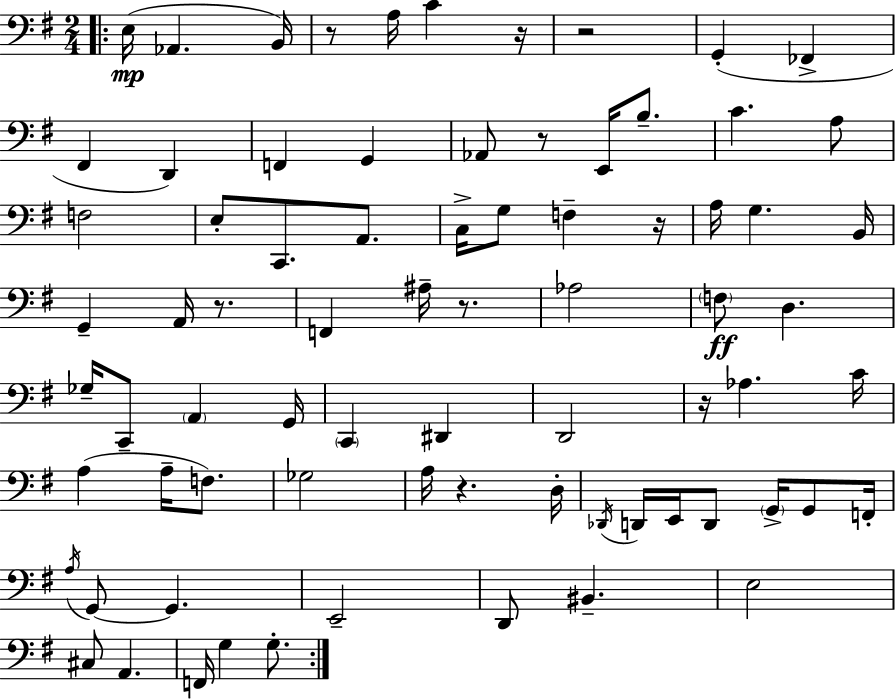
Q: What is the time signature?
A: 2/4